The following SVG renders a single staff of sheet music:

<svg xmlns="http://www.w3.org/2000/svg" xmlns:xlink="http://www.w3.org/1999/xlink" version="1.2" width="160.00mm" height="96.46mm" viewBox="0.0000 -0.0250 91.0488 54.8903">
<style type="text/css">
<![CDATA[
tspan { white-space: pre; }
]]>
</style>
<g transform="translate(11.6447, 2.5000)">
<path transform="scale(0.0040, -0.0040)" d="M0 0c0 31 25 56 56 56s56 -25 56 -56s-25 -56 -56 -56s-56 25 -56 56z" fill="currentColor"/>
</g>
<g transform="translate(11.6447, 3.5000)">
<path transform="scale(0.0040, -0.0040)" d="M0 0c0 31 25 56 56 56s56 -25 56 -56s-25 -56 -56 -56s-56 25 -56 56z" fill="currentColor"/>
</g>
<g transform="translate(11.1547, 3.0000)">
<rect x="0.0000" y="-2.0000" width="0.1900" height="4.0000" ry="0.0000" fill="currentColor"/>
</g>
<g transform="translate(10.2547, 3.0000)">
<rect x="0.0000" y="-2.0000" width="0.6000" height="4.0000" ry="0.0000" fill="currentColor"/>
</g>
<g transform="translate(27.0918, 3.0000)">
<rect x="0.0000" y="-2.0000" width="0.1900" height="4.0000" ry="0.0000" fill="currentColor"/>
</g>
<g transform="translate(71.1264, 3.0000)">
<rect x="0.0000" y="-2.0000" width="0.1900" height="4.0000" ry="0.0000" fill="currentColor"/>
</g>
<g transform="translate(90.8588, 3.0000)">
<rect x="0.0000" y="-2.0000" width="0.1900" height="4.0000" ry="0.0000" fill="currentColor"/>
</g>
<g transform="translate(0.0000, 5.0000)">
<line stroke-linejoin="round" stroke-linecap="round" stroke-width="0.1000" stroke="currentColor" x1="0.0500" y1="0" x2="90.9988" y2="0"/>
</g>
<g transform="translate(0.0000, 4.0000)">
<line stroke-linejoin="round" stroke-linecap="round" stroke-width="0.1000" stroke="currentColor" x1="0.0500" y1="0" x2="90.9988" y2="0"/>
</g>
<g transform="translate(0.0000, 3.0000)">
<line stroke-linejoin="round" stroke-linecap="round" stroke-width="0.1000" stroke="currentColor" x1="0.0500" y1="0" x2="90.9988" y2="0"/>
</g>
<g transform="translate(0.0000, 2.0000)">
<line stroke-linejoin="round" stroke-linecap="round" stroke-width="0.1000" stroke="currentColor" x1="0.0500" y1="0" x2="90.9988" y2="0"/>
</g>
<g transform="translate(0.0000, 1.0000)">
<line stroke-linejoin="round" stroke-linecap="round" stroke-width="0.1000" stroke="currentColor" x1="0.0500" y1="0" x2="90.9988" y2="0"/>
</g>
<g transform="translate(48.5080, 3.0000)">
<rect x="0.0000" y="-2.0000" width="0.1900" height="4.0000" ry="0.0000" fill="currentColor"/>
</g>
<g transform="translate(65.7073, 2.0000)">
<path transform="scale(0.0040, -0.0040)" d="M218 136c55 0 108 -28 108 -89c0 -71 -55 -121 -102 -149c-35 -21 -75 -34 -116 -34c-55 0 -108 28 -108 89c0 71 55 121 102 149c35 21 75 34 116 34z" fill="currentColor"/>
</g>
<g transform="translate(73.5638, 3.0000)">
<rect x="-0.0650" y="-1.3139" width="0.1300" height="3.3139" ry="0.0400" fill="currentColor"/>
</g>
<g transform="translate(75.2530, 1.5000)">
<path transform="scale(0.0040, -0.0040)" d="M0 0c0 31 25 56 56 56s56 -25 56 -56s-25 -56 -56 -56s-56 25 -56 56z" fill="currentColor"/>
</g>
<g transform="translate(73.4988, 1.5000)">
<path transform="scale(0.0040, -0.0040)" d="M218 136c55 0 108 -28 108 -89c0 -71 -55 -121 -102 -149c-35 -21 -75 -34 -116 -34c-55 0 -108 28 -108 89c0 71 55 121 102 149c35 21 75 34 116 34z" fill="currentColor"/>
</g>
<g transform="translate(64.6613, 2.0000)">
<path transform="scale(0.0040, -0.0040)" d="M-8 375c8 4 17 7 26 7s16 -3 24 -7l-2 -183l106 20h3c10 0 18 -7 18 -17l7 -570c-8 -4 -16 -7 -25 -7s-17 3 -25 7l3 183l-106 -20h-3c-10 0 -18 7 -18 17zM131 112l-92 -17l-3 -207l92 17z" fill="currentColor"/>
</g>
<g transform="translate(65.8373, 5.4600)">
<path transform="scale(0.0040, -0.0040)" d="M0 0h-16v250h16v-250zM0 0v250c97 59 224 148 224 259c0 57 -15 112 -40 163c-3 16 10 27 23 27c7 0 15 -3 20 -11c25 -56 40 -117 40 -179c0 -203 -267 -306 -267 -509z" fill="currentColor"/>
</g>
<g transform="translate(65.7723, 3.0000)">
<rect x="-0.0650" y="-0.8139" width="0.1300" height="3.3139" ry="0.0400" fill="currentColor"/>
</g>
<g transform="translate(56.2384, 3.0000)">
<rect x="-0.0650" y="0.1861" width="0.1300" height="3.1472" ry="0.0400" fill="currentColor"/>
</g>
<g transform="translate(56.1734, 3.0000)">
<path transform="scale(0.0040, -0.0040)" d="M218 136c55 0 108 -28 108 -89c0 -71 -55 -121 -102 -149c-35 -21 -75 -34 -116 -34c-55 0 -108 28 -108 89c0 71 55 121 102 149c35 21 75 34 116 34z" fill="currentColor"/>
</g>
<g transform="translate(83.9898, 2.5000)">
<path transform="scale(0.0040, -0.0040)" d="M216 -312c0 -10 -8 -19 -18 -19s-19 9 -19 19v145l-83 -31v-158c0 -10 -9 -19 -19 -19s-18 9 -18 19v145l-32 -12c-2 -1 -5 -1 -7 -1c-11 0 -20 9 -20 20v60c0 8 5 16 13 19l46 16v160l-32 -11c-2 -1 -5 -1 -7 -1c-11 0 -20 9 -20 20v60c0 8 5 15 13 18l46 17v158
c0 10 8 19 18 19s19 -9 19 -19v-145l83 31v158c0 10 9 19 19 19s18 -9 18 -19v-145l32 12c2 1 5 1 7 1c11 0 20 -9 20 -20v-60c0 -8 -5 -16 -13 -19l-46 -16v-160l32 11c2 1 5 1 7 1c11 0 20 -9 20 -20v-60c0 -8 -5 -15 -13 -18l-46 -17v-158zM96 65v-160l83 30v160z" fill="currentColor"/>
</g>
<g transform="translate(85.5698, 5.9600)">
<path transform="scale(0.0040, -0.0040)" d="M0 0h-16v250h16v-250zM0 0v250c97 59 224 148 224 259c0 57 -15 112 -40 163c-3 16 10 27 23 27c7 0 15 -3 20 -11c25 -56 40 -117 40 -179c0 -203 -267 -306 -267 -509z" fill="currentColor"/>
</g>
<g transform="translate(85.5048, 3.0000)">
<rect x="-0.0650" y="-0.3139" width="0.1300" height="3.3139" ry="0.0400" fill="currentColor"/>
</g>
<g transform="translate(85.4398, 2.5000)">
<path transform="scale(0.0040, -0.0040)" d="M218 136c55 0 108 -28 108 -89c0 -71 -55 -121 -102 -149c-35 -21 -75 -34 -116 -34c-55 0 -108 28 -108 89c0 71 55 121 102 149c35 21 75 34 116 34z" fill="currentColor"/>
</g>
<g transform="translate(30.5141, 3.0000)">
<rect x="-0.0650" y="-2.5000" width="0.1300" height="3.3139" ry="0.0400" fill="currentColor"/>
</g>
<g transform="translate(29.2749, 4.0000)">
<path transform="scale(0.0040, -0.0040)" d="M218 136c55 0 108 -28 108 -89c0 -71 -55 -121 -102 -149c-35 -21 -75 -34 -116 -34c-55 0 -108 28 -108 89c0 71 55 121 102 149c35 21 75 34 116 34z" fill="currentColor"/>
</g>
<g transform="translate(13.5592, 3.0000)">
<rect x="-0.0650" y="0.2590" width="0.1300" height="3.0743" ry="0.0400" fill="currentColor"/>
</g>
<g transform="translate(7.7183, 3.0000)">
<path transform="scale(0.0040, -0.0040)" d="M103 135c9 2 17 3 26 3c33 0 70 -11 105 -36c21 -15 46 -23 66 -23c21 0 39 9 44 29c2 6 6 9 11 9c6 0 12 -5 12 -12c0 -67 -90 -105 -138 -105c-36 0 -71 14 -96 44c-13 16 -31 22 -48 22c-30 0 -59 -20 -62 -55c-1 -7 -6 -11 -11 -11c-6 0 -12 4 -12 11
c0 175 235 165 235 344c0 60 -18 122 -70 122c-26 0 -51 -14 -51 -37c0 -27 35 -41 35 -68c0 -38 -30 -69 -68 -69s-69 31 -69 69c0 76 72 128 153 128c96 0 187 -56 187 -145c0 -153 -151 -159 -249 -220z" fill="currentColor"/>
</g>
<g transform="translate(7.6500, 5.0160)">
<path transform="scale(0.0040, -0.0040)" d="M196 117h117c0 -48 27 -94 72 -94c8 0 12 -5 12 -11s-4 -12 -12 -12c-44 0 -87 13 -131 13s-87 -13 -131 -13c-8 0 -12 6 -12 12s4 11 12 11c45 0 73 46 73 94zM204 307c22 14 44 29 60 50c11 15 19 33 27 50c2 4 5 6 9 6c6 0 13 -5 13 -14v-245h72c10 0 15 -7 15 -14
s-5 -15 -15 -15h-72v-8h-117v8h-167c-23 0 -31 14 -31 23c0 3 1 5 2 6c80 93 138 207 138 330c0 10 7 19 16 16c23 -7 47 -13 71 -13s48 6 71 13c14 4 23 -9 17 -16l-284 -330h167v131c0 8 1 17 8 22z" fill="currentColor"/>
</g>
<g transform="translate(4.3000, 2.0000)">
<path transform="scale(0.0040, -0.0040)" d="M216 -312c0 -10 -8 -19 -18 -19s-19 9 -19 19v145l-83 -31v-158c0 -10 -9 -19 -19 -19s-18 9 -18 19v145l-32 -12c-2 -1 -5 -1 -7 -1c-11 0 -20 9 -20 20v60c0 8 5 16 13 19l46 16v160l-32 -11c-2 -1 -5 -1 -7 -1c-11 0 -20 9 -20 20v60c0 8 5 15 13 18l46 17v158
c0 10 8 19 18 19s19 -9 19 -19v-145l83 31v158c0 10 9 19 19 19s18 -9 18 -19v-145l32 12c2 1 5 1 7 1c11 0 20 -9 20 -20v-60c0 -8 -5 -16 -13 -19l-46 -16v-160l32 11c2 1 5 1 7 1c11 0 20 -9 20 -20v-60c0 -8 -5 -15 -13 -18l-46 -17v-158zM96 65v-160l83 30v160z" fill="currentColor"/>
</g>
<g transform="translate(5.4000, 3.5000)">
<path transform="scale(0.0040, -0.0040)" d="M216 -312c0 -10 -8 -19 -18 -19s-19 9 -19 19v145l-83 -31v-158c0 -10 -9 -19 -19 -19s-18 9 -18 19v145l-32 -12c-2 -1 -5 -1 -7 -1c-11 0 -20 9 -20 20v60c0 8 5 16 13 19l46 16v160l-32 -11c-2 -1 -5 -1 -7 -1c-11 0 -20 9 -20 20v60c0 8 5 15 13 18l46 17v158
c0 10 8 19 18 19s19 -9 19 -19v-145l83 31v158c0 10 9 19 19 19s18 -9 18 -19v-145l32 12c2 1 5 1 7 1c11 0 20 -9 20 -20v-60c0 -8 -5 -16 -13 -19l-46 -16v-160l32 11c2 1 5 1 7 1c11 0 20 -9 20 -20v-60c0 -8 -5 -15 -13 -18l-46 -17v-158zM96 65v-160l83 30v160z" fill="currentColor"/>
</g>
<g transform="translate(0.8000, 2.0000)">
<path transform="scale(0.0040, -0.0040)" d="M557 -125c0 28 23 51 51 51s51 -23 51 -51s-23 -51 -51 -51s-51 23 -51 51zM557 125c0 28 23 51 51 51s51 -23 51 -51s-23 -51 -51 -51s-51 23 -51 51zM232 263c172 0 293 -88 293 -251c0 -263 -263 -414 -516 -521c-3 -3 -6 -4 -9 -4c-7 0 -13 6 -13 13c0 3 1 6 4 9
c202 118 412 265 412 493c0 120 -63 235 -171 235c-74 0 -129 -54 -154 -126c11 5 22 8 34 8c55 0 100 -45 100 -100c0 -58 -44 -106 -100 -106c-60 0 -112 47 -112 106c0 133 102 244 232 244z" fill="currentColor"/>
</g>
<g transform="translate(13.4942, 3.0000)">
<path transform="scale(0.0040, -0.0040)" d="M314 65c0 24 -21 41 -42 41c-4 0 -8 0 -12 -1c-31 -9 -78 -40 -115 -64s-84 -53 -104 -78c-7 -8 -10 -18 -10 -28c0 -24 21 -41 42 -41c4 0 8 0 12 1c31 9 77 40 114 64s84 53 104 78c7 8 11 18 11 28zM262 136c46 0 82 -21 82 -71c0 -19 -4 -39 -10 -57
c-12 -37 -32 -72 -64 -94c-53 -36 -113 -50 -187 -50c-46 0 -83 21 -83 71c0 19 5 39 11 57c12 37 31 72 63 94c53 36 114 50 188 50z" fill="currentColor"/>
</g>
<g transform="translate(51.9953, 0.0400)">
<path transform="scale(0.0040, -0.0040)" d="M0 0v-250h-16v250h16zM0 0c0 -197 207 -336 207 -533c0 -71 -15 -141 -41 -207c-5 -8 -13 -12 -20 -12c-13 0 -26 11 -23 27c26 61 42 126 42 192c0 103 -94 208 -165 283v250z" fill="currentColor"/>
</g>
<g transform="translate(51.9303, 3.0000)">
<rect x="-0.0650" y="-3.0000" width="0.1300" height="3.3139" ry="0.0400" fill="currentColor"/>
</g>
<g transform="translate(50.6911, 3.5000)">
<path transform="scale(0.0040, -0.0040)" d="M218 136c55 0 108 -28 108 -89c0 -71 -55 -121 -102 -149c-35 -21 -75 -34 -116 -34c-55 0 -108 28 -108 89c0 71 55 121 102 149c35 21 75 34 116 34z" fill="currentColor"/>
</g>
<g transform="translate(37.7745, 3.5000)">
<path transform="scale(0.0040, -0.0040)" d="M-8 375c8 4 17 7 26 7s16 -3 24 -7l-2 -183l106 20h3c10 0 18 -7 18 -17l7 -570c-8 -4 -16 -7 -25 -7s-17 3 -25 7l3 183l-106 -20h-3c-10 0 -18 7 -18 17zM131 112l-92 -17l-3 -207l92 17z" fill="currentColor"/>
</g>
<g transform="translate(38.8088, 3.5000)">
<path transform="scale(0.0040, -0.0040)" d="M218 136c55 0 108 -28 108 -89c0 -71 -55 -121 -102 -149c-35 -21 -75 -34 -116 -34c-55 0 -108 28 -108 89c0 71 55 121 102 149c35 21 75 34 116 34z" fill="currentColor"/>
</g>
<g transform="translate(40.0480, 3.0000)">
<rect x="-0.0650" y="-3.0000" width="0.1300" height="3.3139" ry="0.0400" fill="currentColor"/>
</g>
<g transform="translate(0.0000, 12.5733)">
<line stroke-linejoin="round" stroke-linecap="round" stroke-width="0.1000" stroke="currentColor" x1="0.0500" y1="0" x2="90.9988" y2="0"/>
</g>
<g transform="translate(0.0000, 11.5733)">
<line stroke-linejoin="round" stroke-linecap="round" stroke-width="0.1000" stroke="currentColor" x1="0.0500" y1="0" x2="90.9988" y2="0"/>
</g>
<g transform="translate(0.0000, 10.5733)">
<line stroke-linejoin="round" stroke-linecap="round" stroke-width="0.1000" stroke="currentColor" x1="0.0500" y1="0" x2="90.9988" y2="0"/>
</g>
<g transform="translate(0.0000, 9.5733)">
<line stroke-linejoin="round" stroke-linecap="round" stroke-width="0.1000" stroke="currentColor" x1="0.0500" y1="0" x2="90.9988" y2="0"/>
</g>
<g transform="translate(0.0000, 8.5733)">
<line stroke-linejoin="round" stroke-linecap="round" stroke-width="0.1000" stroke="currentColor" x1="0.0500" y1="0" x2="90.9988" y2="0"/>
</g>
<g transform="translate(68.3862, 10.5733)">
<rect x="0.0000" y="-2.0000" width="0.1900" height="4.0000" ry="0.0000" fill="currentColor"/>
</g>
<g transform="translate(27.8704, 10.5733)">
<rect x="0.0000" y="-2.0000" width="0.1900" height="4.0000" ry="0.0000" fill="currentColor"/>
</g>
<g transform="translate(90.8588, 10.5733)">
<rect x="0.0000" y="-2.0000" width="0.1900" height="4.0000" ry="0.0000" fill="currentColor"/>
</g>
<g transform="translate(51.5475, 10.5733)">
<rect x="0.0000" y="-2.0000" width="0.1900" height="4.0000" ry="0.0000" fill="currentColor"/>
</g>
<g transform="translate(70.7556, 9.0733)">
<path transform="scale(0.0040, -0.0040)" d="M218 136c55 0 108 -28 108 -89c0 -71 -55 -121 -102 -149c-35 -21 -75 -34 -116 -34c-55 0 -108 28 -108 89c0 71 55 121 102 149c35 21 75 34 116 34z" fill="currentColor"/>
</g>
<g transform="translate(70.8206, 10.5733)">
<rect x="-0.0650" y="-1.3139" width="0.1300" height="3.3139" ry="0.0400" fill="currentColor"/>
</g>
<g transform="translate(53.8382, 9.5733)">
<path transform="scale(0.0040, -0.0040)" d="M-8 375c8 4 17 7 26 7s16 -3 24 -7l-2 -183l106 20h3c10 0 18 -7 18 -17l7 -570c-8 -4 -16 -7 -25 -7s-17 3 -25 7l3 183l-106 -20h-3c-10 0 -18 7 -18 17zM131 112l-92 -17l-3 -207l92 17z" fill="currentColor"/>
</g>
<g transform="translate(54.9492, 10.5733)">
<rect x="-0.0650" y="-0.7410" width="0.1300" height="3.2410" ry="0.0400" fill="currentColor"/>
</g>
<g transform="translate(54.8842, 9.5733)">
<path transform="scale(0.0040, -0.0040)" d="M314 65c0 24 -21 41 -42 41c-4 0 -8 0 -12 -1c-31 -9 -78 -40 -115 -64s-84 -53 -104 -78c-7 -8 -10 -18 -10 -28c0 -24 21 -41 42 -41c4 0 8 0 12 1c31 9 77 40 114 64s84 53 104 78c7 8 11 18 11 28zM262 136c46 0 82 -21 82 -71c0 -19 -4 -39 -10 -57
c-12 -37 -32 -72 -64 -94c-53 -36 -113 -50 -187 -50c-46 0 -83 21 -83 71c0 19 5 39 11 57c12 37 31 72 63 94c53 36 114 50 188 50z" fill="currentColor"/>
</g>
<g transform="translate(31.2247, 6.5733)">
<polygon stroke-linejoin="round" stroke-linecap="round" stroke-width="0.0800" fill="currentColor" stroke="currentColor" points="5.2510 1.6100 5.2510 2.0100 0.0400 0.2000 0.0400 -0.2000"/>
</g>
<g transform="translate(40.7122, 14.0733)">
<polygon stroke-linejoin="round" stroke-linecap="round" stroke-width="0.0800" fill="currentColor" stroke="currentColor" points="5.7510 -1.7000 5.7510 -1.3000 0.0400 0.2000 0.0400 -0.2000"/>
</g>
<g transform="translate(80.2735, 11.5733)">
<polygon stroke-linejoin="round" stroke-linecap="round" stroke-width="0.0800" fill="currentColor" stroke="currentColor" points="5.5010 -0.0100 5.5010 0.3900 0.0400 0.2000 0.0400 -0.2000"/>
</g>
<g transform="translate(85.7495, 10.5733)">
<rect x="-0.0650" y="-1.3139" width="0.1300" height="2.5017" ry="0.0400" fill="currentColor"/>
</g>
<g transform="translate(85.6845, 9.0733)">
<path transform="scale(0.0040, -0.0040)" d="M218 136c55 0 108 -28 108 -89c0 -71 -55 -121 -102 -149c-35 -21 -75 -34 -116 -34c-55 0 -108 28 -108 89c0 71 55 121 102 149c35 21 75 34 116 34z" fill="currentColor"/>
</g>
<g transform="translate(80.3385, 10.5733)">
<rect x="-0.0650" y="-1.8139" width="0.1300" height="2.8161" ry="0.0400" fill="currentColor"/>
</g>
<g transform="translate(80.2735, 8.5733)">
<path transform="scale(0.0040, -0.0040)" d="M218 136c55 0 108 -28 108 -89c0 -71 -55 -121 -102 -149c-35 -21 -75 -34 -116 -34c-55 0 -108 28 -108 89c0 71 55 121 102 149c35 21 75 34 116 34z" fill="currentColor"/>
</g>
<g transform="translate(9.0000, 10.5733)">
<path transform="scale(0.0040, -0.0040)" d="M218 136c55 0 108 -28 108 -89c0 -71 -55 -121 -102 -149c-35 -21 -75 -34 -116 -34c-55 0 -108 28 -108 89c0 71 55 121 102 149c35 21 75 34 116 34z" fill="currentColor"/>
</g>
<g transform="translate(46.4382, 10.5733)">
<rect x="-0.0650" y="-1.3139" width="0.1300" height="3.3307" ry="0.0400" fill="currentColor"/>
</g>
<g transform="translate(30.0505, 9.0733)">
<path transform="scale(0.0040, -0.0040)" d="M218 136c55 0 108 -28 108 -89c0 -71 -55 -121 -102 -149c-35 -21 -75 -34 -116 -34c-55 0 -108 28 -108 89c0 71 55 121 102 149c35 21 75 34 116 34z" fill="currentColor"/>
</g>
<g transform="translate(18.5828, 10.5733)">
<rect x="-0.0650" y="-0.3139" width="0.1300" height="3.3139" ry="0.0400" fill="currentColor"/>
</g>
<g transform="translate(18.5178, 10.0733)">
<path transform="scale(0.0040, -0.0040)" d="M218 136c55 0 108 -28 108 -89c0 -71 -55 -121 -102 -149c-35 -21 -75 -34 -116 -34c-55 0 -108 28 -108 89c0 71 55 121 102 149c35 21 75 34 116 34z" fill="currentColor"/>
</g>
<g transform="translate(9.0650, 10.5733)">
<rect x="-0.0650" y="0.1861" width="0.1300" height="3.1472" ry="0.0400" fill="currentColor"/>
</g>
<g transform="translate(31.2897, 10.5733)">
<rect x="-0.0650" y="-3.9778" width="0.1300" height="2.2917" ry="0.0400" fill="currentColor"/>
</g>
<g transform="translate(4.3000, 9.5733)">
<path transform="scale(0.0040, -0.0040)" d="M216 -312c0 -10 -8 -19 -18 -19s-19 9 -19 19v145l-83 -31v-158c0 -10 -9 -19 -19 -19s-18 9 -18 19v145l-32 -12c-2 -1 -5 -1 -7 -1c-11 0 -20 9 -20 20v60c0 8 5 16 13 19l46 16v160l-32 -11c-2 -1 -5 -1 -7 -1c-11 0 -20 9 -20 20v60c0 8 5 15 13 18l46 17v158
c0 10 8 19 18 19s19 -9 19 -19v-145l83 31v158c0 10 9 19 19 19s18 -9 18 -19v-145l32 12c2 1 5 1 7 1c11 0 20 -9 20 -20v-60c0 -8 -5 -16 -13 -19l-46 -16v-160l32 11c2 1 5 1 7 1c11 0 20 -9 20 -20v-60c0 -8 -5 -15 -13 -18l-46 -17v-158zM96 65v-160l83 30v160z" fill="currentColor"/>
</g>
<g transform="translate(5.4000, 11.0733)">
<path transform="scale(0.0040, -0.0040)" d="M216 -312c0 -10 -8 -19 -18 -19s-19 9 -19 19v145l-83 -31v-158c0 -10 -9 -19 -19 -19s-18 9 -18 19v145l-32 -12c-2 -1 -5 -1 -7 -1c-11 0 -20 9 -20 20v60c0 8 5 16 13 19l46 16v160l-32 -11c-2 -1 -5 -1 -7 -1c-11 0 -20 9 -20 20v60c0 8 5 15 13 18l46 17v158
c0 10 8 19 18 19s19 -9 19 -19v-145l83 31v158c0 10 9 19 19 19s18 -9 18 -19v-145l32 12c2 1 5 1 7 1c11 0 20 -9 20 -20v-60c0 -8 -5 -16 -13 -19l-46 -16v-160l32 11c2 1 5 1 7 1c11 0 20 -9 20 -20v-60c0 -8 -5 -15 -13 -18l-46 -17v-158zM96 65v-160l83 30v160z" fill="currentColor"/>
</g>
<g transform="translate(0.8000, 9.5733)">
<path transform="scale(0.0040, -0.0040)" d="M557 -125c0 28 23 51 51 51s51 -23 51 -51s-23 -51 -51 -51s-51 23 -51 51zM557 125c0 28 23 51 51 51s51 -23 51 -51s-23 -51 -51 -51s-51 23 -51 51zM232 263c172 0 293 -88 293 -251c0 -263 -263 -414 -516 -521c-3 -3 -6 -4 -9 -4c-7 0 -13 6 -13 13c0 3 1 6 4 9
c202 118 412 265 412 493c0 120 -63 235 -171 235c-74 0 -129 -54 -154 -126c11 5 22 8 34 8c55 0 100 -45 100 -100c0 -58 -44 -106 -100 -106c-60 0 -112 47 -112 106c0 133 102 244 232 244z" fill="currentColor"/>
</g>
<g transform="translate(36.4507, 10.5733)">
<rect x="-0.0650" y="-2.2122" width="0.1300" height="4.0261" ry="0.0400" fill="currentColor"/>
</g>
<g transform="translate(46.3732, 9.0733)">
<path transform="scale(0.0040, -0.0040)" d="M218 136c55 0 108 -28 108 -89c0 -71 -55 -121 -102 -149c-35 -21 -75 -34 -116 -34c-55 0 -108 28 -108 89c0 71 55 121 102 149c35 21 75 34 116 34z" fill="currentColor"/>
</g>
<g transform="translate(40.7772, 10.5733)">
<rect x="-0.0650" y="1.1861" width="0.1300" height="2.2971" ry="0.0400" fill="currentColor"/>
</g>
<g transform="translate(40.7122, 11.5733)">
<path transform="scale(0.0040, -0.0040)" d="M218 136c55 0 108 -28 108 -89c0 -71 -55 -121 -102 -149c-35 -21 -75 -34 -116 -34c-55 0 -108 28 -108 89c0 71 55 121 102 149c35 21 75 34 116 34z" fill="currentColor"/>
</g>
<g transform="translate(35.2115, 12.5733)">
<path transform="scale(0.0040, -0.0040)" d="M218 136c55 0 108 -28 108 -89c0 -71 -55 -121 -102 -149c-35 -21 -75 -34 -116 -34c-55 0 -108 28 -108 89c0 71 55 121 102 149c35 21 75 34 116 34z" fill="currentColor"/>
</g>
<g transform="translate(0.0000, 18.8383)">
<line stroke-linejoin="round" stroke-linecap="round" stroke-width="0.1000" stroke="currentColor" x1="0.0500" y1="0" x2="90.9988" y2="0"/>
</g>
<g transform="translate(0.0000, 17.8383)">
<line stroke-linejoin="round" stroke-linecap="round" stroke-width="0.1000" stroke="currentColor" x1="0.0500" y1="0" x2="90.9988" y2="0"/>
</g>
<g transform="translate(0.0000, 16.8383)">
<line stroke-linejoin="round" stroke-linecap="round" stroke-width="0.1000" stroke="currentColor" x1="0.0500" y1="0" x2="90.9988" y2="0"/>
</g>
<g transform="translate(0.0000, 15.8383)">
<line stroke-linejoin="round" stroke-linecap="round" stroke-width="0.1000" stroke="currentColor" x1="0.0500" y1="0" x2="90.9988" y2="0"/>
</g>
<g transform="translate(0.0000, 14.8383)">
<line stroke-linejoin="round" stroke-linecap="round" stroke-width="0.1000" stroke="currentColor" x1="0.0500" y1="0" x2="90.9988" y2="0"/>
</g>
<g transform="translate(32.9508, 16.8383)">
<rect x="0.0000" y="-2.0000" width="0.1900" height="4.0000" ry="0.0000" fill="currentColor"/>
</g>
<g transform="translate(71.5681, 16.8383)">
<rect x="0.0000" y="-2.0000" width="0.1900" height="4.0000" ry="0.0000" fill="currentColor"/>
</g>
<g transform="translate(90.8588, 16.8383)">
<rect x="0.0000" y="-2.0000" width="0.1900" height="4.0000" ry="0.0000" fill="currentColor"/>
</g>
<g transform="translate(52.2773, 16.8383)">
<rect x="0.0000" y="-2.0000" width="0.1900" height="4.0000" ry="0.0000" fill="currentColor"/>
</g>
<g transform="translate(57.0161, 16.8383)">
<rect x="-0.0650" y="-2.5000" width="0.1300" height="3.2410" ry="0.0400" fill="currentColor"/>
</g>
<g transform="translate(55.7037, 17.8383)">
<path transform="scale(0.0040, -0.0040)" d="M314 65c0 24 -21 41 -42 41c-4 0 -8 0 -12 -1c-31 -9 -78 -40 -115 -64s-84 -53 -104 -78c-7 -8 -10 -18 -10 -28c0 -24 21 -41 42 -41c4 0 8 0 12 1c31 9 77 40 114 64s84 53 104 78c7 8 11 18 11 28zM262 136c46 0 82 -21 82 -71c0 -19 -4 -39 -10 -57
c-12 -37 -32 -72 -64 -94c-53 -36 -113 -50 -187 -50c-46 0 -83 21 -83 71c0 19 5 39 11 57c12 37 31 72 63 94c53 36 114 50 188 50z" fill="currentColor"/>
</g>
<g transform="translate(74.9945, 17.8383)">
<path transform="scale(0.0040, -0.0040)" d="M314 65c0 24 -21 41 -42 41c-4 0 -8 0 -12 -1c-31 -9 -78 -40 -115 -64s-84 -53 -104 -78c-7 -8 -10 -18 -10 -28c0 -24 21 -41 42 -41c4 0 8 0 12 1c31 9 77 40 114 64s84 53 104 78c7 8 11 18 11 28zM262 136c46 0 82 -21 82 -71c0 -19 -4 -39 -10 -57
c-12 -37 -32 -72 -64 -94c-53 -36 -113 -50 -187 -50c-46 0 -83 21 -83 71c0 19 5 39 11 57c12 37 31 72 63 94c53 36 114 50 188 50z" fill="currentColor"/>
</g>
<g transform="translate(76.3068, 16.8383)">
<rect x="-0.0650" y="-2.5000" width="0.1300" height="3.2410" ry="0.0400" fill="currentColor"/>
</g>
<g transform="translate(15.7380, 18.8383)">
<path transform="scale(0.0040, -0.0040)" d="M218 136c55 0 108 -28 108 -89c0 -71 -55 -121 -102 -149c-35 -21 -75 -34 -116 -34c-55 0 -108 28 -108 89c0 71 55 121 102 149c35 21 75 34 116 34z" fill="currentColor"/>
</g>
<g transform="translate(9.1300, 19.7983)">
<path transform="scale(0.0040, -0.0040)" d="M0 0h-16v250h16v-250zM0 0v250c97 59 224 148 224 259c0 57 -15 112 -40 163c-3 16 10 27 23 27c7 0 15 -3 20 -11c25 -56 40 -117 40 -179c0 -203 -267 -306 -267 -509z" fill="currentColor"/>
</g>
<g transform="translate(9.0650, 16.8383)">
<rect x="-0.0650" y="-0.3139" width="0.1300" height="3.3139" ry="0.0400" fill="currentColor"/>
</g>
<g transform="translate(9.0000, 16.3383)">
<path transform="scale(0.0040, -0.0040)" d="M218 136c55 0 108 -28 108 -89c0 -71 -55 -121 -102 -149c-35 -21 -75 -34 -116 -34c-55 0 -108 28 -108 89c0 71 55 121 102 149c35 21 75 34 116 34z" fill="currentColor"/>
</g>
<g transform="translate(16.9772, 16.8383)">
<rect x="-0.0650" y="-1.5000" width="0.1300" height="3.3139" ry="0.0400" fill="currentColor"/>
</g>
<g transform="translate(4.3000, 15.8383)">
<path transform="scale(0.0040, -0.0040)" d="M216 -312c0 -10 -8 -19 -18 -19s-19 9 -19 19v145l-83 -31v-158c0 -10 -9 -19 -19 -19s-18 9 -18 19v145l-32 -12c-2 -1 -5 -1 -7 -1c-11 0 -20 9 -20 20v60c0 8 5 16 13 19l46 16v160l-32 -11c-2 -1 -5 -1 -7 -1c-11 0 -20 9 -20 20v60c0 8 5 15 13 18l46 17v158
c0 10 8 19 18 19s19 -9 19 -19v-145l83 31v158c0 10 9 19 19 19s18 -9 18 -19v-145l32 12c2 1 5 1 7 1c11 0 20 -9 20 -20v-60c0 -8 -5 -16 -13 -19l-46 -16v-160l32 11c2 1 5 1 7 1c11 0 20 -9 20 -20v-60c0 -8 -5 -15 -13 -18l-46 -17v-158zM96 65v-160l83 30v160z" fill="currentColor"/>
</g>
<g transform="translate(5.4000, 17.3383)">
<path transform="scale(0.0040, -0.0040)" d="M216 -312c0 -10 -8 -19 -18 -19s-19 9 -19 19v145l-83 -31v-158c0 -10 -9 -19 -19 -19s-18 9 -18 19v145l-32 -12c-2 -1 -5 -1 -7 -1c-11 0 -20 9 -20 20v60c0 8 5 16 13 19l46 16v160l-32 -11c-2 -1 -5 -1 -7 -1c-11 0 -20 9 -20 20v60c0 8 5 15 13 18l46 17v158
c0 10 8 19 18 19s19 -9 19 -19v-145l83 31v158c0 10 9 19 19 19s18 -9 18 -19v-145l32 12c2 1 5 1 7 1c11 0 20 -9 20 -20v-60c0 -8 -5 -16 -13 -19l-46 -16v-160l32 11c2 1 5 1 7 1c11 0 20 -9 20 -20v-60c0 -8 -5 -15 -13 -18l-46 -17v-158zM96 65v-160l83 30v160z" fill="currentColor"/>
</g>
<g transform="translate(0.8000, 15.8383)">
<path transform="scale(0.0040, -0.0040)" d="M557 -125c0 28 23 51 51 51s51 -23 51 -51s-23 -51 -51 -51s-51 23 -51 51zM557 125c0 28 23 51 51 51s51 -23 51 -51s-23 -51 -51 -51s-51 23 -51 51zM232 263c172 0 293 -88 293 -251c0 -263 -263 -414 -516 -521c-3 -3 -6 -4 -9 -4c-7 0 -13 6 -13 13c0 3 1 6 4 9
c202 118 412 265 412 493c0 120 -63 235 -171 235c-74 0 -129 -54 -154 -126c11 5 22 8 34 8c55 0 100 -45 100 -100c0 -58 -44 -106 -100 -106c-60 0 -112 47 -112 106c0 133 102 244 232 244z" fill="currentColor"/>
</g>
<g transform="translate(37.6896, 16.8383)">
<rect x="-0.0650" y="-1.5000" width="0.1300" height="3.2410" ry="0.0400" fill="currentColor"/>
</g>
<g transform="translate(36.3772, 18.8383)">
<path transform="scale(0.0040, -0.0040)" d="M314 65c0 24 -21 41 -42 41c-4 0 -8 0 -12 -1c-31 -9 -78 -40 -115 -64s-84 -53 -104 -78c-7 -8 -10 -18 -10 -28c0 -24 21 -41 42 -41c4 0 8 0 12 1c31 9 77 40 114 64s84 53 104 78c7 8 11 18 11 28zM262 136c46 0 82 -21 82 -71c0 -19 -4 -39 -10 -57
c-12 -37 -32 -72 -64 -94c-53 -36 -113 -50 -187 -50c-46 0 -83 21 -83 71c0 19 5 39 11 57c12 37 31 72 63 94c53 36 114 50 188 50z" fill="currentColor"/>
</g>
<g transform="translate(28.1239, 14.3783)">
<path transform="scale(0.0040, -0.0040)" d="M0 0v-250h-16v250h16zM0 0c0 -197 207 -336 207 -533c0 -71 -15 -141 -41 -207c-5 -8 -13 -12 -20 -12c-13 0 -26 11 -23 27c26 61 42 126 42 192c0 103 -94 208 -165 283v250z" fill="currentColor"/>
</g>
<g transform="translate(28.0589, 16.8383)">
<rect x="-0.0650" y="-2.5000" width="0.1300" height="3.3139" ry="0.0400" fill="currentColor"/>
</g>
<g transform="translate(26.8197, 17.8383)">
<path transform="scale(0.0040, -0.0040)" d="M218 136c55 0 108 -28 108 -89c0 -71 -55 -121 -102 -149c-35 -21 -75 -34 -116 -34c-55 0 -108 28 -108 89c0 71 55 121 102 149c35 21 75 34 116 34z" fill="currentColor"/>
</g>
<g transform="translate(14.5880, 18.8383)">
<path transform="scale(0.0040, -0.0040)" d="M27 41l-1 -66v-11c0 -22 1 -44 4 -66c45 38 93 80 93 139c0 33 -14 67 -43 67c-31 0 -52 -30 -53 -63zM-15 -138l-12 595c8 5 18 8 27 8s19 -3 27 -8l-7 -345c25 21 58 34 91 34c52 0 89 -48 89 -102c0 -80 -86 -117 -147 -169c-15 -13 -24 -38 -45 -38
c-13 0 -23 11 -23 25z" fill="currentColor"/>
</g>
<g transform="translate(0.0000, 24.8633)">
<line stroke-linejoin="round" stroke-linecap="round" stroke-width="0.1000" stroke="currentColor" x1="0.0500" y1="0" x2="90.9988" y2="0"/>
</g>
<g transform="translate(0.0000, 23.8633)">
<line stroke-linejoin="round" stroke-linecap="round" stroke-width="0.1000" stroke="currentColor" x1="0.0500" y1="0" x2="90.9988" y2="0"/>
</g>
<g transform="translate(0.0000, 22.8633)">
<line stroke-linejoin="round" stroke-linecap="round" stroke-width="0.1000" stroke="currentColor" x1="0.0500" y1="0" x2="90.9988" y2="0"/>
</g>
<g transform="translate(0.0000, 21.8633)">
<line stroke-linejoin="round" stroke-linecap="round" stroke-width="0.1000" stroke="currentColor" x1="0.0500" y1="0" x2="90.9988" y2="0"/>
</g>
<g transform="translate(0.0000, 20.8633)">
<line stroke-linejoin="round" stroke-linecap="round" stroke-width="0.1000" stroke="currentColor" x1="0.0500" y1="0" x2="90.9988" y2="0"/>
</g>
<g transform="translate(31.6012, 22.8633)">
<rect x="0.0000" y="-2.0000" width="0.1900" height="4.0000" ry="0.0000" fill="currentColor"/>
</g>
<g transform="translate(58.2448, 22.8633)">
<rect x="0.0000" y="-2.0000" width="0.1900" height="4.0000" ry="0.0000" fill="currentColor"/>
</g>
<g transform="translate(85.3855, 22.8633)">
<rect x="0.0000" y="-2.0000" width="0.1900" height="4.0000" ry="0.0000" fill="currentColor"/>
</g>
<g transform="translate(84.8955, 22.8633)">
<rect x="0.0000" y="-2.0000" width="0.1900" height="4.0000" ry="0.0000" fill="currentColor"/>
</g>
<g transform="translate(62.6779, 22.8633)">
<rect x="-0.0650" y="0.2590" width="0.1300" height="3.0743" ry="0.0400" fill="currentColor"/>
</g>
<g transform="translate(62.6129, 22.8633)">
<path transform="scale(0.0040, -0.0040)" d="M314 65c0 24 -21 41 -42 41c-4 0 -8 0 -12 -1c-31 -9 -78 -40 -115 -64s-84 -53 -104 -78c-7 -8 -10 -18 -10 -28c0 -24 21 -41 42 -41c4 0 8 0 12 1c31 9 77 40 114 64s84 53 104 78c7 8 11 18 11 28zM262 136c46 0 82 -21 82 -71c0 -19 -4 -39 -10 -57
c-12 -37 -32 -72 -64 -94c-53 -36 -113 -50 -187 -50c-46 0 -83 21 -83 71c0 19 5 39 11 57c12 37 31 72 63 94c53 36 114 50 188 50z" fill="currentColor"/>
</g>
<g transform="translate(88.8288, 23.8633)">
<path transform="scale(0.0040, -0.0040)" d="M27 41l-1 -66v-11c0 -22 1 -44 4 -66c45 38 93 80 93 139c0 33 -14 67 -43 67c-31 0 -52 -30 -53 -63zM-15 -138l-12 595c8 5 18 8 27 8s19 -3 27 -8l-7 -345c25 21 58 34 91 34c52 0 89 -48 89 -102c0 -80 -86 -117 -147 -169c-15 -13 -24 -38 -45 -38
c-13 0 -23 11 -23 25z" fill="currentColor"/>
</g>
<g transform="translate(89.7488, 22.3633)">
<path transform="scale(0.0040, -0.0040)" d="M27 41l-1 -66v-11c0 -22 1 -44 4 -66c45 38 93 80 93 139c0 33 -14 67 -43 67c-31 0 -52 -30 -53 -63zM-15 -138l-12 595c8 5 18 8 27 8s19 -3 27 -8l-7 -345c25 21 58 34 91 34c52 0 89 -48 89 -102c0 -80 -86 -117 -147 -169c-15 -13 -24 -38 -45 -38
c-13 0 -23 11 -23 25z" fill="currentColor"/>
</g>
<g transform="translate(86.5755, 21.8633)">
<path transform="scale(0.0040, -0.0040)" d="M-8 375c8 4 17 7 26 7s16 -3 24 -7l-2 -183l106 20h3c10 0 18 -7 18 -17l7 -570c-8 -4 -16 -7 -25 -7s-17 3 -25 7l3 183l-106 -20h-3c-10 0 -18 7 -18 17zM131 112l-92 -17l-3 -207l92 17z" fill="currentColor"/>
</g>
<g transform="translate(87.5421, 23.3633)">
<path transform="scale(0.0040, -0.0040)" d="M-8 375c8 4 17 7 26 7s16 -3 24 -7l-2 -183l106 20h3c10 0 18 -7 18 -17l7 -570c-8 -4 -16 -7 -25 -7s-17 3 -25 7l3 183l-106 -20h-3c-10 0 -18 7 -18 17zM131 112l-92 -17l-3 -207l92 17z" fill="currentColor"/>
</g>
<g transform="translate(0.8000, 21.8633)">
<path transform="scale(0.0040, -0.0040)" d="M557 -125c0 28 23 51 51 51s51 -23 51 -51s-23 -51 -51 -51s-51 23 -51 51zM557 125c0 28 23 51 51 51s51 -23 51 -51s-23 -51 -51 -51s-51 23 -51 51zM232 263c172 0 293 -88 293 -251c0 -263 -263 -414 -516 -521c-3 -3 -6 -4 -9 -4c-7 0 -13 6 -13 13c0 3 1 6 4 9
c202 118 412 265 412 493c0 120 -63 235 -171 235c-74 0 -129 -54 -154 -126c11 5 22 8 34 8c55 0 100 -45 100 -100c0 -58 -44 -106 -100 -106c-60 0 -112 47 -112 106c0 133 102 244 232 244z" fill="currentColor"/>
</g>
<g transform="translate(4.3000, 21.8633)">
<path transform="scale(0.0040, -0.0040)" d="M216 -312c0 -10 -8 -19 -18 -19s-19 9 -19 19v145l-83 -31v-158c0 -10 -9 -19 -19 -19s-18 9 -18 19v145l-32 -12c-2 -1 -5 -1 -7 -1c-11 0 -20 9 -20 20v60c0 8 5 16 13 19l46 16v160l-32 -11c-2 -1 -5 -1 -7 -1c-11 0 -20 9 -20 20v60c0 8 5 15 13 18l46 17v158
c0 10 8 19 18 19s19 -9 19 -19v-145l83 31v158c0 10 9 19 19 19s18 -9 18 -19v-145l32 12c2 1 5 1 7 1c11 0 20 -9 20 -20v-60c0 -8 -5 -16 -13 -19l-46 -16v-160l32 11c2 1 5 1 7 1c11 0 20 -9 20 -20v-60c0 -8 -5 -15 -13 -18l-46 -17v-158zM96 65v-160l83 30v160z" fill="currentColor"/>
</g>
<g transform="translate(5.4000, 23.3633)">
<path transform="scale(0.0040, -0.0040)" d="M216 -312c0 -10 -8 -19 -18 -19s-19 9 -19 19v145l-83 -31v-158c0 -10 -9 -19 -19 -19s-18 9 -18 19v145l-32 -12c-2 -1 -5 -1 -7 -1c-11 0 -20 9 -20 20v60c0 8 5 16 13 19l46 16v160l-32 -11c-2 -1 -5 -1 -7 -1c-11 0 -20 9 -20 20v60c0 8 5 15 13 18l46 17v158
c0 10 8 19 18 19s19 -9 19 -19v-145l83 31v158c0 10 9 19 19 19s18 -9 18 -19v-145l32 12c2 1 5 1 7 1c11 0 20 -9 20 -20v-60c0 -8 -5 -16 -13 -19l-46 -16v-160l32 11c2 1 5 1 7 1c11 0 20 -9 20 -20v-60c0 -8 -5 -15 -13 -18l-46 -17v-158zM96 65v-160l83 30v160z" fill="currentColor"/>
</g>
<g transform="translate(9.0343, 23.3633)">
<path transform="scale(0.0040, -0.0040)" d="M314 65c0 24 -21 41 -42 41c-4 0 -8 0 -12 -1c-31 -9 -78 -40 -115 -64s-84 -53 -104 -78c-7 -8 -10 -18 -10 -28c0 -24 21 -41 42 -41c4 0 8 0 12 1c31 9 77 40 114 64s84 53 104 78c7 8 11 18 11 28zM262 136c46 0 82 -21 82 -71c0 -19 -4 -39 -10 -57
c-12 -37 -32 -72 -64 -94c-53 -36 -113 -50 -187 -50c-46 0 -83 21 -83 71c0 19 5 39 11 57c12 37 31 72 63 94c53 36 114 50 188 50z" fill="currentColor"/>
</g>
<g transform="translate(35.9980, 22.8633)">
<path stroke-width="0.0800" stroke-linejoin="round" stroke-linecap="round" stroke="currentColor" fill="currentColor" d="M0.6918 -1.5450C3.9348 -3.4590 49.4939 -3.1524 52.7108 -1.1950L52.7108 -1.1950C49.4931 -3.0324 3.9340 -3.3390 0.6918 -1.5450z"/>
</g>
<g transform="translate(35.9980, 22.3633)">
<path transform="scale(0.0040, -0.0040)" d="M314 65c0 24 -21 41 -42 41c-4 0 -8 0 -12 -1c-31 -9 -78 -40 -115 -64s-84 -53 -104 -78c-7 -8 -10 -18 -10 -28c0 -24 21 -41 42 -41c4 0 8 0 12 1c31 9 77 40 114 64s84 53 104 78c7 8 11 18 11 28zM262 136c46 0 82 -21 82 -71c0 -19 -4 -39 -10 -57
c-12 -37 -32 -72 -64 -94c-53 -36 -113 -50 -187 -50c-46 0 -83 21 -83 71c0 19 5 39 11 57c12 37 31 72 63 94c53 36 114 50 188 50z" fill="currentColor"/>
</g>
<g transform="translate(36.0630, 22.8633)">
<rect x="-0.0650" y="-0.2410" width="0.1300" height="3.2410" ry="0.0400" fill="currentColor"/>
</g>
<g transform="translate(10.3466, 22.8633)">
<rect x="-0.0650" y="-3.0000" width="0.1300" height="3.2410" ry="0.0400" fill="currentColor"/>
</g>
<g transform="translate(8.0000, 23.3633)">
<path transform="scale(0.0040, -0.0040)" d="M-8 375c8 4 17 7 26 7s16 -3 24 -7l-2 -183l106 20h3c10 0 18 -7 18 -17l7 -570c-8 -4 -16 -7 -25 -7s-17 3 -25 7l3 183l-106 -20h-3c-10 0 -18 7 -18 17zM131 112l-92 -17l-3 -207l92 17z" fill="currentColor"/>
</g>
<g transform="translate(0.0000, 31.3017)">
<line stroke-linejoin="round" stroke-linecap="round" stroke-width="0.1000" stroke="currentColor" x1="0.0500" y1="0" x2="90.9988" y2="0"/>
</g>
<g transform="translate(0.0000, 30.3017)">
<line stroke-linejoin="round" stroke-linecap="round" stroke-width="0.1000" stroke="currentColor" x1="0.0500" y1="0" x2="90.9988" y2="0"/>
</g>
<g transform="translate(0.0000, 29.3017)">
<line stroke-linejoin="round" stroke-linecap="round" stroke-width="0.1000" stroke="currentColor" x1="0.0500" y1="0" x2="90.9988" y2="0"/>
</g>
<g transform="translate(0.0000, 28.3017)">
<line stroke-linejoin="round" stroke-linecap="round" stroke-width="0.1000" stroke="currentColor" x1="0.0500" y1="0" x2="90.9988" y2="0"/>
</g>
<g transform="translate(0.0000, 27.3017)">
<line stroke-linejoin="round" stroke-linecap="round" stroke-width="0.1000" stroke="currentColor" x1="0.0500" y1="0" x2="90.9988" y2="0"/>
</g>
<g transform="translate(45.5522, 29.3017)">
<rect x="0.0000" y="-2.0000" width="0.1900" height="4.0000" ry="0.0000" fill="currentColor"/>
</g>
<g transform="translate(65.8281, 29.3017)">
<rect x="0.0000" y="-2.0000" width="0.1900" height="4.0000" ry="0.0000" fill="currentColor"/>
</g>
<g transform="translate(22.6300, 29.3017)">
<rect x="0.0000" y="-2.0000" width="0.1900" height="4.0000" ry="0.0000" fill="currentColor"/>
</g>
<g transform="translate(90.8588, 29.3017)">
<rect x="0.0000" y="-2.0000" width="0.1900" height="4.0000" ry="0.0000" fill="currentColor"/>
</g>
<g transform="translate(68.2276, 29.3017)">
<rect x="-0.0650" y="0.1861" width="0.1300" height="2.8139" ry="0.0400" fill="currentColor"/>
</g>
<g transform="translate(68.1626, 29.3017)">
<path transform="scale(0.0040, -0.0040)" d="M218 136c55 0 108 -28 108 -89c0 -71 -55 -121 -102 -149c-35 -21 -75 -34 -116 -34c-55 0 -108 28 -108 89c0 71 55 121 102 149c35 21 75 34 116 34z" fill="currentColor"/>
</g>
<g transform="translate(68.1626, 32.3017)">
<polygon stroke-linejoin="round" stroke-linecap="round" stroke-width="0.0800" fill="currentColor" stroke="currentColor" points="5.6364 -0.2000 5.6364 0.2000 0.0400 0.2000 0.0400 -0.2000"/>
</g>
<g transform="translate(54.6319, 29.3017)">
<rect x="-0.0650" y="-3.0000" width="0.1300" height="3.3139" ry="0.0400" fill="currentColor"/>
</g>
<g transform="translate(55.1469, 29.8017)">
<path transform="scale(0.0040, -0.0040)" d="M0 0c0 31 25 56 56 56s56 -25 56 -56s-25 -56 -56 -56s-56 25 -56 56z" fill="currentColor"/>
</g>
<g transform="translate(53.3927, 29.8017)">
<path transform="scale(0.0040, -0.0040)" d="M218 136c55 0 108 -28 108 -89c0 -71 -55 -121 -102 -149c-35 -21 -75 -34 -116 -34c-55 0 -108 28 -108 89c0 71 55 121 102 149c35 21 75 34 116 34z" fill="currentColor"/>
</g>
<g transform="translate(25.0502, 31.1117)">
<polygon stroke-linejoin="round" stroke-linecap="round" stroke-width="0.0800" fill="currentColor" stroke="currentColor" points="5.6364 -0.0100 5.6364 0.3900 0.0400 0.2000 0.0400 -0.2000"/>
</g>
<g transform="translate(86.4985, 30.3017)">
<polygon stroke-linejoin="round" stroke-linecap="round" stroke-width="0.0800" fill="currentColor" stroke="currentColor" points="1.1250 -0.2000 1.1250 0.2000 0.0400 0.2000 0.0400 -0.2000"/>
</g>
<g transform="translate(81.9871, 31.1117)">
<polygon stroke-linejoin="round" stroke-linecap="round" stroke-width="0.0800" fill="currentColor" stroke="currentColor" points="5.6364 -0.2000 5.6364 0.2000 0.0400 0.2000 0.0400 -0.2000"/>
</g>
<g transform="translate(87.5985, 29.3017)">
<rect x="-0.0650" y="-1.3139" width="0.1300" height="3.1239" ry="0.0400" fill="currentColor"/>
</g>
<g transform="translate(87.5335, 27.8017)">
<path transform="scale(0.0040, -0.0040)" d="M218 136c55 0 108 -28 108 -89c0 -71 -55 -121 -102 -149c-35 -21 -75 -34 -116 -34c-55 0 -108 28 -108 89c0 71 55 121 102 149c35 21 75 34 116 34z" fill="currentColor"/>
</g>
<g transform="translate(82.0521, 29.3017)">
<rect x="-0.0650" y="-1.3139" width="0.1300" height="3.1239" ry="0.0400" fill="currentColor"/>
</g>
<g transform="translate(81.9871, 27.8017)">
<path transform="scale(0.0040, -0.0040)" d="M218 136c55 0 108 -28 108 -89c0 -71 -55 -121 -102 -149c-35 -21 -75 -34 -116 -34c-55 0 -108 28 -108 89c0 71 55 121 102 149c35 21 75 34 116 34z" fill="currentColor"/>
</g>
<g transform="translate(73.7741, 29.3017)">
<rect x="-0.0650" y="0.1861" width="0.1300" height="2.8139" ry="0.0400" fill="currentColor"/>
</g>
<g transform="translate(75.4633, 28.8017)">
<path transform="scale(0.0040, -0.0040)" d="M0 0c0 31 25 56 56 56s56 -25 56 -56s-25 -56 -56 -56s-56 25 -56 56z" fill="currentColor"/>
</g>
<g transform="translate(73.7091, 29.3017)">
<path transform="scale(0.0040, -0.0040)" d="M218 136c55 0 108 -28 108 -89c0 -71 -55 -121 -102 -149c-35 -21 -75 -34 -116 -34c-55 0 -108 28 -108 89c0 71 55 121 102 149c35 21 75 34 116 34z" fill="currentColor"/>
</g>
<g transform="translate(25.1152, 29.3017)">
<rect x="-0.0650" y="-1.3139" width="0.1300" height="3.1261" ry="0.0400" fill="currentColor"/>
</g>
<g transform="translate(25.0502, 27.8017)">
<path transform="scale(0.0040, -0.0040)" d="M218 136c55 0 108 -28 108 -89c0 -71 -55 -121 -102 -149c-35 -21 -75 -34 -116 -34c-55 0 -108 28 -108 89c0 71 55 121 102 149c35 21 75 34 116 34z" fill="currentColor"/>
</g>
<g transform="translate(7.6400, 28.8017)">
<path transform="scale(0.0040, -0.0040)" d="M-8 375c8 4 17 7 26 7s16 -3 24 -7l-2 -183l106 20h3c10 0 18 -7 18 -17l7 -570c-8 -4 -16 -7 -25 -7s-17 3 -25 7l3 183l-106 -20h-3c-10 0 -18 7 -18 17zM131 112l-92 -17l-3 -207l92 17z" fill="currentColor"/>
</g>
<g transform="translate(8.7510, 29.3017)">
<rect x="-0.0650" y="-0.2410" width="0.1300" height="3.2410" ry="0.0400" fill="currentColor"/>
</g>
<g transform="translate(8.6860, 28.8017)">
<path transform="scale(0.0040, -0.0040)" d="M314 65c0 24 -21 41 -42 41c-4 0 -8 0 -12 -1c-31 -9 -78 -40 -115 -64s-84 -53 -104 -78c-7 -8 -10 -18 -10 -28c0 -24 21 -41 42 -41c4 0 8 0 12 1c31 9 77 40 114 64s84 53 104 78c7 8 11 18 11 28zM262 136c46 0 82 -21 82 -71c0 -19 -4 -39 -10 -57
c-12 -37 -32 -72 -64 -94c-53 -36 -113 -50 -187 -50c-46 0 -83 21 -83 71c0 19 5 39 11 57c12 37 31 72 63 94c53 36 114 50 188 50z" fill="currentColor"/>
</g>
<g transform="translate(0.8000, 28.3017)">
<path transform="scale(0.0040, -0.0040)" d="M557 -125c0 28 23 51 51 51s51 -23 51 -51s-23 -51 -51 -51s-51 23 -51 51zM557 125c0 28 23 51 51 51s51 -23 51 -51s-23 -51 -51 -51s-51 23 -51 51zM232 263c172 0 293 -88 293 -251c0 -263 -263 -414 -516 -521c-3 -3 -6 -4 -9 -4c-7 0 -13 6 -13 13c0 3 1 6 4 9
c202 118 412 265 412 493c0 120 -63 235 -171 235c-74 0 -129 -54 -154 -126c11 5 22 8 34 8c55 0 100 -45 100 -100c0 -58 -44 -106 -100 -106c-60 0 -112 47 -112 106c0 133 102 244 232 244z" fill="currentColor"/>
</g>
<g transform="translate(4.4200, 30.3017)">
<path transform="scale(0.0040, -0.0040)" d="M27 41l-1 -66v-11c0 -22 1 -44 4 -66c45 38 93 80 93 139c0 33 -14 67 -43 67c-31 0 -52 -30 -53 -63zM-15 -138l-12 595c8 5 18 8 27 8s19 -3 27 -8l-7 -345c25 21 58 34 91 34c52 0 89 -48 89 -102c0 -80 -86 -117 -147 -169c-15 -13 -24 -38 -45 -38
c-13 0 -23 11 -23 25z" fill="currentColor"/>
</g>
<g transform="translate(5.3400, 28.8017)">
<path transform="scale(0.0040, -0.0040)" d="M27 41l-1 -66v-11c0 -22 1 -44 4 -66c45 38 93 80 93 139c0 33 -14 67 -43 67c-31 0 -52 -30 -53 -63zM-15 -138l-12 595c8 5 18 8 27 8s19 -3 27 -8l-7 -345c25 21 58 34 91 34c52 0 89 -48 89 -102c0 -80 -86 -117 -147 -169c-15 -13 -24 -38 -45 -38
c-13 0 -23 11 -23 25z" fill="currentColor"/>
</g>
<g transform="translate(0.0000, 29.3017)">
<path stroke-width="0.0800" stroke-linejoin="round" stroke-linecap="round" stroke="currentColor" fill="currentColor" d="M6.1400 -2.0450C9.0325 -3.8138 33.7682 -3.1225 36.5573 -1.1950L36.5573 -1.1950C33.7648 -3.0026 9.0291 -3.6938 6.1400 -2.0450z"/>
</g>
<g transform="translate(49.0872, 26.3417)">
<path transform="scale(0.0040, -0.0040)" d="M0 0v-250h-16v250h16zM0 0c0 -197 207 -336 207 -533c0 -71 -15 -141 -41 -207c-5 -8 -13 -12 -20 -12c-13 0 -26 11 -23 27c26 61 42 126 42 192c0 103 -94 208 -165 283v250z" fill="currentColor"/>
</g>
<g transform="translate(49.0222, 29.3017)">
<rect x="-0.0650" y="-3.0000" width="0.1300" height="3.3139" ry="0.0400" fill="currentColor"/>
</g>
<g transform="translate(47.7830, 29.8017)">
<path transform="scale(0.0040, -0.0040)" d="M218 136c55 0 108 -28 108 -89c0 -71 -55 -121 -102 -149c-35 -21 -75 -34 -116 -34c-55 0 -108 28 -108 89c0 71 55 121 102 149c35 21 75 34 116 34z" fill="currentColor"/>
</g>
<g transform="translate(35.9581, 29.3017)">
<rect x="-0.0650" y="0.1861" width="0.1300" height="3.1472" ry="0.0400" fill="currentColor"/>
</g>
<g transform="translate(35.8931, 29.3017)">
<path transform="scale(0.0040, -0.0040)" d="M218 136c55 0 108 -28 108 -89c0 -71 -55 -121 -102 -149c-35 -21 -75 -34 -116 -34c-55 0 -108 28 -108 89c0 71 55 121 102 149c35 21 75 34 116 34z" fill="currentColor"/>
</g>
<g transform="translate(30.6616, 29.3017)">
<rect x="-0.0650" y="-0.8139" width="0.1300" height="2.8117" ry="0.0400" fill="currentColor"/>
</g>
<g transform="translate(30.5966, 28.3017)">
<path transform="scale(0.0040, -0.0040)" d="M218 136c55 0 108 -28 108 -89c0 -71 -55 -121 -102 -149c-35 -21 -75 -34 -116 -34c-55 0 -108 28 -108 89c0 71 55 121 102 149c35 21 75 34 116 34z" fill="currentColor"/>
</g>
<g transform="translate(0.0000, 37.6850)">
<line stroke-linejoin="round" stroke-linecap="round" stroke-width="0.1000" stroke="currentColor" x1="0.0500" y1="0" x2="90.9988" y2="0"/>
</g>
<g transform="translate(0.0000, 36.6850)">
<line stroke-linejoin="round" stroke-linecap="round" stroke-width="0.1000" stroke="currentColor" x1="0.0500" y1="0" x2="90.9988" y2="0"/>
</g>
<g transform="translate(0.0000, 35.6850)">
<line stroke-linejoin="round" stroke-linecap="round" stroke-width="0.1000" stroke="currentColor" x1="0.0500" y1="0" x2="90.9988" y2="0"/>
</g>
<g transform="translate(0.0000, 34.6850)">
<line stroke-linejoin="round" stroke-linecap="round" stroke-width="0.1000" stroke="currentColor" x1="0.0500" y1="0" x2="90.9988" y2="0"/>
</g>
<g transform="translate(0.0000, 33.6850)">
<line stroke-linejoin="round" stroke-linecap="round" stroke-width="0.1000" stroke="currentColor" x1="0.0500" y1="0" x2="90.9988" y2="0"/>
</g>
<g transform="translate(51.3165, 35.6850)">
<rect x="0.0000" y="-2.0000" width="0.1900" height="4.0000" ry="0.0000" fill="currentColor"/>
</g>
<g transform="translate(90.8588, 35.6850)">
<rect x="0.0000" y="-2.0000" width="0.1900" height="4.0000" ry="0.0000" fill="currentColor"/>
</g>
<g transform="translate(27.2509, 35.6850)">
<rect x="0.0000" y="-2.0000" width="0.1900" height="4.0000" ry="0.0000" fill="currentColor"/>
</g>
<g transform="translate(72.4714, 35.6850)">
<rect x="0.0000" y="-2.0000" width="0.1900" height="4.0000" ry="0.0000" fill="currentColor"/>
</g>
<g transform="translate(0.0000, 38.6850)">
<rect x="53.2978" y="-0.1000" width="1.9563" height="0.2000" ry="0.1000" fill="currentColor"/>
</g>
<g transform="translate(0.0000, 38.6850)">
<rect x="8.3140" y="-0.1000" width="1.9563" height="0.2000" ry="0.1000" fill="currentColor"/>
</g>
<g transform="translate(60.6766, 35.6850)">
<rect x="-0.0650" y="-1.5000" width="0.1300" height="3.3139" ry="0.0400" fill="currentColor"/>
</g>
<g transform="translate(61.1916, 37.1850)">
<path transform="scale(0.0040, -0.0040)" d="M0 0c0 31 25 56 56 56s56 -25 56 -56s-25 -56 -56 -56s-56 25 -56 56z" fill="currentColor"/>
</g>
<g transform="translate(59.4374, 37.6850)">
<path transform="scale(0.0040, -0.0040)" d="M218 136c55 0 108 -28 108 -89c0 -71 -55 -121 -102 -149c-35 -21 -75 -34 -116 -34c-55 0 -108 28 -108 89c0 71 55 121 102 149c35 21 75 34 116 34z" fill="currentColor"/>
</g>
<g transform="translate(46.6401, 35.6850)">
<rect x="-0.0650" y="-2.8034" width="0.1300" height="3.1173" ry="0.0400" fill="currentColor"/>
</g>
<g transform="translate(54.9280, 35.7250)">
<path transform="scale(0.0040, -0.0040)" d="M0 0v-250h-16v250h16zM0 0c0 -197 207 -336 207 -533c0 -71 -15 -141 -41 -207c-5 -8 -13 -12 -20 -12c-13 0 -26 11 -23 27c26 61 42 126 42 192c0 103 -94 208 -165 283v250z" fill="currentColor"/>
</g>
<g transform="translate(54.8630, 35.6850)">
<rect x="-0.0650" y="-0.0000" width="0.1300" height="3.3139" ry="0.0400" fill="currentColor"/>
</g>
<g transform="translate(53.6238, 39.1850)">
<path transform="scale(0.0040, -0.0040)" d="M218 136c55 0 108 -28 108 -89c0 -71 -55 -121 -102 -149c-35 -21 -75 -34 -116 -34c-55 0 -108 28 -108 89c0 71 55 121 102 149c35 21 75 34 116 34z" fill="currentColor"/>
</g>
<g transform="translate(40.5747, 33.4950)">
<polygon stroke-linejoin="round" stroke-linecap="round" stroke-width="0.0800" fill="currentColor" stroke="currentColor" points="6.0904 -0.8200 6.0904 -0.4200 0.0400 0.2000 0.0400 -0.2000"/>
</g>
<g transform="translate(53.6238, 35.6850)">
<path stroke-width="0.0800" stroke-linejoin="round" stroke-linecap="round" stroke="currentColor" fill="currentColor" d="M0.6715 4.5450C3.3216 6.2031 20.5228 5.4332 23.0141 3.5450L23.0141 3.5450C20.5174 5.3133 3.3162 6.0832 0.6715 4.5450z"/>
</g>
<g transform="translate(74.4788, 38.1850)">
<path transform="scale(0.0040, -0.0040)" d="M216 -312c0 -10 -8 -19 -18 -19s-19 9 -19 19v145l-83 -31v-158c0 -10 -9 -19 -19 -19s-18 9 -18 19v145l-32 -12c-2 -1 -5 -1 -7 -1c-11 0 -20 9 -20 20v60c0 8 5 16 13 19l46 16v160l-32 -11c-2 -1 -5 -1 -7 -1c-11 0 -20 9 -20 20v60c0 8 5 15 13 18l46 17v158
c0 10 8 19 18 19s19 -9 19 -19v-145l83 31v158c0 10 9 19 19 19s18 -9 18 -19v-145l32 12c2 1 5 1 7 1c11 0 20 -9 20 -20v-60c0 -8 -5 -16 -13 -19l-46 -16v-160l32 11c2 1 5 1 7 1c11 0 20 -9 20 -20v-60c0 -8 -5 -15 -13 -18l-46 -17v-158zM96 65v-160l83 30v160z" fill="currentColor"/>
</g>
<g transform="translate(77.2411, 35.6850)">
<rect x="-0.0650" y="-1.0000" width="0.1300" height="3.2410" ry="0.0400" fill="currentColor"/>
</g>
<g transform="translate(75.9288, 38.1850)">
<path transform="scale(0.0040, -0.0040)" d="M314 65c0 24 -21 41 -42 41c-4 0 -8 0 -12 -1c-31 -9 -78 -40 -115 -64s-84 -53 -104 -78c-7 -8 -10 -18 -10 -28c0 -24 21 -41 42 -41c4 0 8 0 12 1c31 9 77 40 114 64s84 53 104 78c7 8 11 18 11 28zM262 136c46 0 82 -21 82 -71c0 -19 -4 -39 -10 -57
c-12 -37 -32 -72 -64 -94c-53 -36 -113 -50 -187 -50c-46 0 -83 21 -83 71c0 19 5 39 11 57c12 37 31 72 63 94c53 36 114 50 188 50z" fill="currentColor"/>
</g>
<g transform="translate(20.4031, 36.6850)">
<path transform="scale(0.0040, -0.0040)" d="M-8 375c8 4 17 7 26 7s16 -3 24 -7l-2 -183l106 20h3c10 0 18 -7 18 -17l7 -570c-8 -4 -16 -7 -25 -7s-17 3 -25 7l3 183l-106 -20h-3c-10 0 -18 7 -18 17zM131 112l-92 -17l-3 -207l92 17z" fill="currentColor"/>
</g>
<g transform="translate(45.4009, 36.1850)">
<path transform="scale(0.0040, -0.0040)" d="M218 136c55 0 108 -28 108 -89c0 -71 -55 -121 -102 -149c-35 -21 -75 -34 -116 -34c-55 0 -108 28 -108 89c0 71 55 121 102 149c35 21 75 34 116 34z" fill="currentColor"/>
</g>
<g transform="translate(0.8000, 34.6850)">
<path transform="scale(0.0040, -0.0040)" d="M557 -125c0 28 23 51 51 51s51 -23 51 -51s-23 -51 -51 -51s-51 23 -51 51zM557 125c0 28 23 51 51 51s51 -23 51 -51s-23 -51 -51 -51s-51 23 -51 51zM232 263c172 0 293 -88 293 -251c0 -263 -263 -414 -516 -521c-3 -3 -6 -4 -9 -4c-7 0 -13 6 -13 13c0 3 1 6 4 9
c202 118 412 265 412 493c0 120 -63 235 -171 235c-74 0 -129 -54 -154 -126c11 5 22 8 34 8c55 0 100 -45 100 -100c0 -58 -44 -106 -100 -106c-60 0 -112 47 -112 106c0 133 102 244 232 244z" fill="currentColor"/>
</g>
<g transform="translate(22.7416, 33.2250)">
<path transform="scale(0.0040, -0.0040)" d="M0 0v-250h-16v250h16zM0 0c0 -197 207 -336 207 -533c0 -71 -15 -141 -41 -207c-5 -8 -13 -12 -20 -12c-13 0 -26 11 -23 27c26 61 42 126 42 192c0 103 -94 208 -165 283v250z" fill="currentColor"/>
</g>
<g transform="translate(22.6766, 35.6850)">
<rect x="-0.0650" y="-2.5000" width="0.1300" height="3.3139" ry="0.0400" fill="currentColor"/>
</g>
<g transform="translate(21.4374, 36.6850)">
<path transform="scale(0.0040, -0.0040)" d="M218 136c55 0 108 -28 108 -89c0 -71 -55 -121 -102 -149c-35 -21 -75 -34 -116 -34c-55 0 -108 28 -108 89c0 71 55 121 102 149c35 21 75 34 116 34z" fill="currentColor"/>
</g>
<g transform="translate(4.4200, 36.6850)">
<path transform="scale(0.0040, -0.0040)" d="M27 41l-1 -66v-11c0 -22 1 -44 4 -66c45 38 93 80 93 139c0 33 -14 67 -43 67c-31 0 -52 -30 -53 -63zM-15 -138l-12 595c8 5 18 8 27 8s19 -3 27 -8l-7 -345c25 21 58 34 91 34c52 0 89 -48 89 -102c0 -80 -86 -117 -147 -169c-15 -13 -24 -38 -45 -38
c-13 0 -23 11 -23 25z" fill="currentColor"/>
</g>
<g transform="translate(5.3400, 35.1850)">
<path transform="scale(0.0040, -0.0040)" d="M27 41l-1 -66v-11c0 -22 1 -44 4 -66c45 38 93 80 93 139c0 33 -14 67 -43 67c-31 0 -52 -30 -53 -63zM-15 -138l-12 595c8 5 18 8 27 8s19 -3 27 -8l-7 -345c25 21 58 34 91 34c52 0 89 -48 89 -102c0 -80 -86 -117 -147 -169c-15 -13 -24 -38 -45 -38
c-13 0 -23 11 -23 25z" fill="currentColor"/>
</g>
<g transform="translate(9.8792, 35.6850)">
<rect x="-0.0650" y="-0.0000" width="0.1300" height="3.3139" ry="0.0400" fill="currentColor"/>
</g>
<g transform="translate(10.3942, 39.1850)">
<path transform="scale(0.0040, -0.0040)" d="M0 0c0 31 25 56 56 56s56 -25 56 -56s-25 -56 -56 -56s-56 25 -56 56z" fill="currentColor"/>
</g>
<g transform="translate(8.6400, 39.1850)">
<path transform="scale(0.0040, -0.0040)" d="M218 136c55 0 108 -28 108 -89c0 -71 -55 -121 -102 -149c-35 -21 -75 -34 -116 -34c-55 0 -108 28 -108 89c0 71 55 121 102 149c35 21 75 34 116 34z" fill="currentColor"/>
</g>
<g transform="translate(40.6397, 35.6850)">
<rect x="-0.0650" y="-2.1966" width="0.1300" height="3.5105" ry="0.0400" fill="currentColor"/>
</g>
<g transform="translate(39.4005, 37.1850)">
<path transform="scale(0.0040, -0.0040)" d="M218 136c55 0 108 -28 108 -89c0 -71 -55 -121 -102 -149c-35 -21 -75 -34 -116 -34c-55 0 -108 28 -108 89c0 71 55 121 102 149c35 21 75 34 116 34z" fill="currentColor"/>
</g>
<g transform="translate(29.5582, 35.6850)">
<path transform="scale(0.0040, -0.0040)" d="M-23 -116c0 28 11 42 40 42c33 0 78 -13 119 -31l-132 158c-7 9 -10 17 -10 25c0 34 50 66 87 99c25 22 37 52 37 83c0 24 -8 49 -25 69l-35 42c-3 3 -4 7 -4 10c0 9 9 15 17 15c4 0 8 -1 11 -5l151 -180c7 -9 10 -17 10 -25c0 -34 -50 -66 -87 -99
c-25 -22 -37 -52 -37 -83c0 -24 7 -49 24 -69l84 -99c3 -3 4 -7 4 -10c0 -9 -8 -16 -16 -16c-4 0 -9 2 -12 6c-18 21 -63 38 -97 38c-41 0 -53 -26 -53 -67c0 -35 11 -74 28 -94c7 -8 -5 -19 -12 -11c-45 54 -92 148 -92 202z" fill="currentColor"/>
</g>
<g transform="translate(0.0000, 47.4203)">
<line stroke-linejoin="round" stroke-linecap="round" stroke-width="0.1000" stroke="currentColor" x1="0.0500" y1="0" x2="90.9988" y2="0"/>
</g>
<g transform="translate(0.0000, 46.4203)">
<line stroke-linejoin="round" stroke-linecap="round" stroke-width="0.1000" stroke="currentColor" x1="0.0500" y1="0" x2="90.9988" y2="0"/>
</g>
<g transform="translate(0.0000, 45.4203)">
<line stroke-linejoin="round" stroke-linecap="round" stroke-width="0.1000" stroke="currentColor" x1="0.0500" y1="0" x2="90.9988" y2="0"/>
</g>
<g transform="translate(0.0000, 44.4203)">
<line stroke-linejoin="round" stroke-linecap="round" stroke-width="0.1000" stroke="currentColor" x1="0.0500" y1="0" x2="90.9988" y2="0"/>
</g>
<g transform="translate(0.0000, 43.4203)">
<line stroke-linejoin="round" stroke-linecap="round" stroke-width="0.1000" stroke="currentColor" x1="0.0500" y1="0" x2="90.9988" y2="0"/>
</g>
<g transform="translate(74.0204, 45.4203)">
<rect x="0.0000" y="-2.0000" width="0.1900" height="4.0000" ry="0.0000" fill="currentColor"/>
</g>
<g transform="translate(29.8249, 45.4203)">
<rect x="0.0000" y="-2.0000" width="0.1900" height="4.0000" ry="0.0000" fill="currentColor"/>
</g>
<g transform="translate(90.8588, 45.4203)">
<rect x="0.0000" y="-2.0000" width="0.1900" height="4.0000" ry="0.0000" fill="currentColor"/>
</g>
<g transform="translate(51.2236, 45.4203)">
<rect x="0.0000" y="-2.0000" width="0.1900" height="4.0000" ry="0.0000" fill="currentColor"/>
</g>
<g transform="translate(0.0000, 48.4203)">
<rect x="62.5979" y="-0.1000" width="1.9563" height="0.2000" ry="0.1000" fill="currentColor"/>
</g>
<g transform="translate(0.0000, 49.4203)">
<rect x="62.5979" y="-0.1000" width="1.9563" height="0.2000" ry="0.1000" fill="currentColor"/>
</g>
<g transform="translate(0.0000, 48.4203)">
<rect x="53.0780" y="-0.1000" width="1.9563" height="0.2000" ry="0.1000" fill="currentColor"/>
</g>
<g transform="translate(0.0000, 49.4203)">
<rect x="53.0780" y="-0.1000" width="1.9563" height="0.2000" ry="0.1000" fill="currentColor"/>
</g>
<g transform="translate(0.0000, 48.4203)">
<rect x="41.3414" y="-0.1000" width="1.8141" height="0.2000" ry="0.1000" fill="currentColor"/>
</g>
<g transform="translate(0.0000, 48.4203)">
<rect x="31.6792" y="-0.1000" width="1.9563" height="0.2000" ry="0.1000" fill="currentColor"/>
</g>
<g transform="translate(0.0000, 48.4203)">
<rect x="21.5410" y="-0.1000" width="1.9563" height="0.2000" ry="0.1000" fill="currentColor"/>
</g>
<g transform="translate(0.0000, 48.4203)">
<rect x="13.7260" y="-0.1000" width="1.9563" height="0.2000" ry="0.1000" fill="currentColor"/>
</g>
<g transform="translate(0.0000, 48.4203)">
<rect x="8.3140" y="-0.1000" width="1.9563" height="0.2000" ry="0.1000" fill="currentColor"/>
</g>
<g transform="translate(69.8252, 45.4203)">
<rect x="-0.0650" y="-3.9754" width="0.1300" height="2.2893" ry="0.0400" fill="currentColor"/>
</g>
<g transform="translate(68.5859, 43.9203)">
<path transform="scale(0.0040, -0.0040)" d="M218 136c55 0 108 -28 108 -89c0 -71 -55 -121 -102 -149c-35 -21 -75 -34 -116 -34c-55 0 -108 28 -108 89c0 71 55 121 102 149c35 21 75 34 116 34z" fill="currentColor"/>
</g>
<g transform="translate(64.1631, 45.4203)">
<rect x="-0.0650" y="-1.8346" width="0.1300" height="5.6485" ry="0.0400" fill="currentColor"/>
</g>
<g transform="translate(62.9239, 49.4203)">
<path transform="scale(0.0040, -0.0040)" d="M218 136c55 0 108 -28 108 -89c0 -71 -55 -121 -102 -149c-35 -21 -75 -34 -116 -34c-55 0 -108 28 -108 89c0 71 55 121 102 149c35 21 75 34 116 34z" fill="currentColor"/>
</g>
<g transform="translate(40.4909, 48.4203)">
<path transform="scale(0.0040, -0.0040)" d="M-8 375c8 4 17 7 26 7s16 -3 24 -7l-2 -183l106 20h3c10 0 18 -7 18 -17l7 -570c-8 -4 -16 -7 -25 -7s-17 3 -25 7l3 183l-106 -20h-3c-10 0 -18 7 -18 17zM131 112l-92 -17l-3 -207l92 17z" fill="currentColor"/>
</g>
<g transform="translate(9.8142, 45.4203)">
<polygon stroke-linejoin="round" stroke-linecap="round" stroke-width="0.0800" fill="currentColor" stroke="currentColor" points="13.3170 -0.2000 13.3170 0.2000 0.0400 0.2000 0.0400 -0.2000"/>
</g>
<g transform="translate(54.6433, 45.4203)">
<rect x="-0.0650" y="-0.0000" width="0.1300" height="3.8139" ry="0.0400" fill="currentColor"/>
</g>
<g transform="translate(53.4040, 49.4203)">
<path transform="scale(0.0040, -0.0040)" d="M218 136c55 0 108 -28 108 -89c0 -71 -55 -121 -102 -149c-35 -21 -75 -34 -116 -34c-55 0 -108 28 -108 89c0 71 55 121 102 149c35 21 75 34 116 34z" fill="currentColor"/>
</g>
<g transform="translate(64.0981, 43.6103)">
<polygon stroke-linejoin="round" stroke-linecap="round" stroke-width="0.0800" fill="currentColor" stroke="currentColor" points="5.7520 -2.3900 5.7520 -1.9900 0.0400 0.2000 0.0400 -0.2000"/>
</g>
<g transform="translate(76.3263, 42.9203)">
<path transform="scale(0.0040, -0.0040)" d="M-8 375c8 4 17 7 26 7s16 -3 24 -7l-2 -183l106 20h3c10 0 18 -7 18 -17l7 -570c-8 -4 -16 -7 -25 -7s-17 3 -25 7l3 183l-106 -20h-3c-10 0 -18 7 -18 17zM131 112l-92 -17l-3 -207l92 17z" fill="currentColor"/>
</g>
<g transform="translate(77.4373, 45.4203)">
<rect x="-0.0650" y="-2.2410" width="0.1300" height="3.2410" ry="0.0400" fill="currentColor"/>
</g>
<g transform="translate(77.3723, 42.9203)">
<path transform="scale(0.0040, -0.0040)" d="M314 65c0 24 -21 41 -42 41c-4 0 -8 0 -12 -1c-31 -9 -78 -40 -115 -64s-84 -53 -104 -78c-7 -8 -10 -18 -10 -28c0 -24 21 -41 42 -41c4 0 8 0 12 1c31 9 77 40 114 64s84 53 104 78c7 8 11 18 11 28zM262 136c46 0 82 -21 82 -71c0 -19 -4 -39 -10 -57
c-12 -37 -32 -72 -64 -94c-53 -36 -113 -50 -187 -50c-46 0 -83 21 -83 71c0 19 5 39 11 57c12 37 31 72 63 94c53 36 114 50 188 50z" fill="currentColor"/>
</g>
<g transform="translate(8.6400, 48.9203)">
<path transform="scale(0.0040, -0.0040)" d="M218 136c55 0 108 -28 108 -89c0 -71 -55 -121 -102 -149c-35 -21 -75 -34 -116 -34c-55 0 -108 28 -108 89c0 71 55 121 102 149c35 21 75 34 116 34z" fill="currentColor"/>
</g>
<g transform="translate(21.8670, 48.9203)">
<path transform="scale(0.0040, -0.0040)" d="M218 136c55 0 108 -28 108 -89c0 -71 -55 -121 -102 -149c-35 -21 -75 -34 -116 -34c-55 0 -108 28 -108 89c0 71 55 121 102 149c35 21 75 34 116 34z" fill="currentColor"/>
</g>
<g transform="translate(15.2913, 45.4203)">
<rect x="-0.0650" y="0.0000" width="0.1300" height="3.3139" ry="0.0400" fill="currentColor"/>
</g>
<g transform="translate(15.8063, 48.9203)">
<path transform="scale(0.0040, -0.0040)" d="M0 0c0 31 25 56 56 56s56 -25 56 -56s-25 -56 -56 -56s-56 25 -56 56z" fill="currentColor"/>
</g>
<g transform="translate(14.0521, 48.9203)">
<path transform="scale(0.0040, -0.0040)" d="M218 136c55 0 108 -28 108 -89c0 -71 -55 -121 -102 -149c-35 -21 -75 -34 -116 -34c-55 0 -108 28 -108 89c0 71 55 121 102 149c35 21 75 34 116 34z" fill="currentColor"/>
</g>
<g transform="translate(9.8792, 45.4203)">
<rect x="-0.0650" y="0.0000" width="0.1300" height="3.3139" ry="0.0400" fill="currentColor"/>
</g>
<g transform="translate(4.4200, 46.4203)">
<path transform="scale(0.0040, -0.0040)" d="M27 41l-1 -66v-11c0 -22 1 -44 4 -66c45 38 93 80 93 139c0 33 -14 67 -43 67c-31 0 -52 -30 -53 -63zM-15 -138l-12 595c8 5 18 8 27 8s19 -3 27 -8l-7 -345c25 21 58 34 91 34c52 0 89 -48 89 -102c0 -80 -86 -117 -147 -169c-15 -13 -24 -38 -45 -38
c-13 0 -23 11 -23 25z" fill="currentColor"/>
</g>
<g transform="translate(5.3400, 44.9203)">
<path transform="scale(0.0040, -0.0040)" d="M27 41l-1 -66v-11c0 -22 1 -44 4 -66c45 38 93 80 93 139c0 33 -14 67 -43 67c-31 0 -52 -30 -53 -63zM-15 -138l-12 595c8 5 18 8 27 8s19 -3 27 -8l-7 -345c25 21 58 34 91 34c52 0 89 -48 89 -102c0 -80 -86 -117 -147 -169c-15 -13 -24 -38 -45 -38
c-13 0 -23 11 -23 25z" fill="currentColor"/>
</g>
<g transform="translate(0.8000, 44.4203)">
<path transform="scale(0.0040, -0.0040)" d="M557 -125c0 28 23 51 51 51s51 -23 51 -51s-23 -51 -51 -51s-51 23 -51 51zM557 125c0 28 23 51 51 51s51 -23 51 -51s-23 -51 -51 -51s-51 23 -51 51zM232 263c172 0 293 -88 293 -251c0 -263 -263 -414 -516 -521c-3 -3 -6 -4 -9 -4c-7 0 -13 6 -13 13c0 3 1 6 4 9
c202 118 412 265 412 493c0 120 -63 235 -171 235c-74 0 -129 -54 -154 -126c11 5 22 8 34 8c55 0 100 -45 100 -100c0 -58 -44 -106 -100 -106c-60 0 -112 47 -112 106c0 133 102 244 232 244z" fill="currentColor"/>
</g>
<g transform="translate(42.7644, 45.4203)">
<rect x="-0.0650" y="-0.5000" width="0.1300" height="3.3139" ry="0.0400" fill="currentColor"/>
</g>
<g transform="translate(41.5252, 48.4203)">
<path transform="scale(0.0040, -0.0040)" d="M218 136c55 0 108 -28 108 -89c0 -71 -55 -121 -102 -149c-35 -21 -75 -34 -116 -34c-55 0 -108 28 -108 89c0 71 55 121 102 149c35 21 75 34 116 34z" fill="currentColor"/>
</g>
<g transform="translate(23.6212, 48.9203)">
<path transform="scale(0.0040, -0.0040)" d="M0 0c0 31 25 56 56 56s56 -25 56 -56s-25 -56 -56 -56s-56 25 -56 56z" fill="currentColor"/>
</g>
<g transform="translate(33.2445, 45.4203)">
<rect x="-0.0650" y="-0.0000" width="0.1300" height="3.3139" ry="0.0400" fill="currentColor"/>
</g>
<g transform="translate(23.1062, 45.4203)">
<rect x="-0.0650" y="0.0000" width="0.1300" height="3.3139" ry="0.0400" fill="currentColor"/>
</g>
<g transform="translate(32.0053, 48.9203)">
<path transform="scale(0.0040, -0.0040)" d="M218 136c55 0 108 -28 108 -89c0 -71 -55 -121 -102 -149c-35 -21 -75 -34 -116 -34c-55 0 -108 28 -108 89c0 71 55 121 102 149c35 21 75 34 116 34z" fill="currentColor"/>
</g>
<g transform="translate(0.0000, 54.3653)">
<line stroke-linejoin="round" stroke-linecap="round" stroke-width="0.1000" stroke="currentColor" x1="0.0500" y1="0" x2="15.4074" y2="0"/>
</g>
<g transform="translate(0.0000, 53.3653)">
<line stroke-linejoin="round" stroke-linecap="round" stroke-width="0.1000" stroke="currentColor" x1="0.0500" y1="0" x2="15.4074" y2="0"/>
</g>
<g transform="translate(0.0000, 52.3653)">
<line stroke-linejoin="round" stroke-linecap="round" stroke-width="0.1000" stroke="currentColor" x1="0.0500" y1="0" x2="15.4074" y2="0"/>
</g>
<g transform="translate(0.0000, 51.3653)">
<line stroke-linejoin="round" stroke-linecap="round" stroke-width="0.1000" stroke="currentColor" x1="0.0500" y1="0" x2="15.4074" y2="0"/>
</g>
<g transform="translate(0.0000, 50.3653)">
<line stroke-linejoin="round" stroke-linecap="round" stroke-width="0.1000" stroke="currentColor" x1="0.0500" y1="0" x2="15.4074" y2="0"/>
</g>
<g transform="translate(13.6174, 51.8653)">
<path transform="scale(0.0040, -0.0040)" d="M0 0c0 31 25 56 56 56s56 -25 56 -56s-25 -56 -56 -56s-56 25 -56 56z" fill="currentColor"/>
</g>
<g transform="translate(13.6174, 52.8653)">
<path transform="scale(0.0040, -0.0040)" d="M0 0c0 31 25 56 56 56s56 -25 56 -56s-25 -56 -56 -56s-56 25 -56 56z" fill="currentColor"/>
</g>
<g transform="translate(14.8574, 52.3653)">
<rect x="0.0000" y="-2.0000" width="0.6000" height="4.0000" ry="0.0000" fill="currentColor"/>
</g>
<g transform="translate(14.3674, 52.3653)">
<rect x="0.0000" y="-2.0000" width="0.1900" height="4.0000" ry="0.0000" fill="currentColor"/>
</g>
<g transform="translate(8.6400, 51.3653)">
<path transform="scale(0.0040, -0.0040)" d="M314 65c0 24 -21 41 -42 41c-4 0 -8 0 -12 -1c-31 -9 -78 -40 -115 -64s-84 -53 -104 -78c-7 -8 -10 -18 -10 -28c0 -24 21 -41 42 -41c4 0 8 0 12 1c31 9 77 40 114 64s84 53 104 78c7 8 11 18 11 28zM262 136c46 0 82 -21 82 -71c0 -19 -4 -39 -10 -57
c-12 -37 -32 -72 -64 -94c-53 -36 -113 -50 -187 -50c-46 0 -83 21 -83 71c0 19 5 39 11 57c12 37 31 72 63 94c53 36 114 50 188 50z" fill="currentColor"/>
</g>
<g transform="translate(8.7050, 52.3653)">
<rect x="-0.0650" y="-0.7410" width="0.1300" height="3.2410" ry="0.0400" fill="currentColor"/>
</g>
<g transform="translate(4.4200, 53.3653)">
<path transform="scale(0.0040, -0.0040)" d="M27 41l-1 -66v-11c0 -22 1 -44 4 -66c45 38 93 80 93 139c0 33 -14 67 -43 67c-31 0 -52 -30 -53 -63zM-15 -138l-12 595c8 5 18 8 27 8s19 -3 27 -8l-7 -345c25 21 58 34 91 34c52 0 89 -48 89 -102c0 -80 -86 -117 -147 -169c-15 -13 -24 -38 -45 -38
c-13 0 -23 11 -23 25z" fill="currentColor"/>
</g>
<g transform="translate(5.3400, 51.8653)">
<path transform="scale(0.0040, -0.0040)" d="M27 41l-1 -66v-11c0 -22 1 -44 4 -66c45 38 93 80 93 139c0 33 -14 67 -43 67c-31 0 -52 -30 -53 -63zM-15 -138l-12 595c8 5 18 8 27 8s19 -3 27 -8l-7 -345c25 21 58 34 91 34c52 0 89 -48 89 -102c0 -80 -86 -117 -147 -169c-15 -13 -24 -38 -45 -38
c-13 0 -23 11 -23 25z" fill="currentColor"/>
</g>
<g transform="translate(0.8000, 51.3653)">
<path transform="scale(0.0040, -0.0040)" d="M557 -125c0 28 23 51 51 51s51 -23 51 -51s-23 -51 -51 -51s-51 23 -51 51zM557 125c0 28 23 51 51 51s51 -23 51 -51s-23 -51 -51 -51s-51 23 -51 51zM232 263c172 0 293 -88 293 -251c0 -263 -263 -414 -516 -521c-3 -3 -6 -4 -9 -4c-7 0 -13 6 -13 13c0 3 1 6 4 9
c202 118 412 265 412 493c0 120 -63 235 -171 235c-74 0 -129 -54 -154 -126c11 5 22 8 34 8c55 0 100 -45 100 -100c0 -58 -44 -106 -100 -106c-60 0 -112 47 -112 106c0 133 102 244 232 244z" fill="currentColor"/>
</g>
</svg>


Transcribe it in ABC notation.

X:1
T:
M:2/4
L:1/8
K:D clef=bass
|: D,4 | B,,2 =C,2 | C, D,2 =F, | G,3 ^E, |
D,2 E,2 | G, G,, B,, G, | =F,4 | G,2 A, G, |
E, _G,,2 B,, | G,,4 | B,,4 | B,,4 |
=C,4 | (E,4 | D,4 ||
K:Bb clef=bass
=E,4 | G, F, D,2) | C, C,3 | D, D,3/2 G, G,/2 |
D,,3 =B,, | z2 A,, C, | (D,, G,,3 | ^F,,4) |
D,, D,,3/2 D,,3/2 | D,,2 =E,,2 | C,,2 C,, G, | =B,4 |
F,4 :|